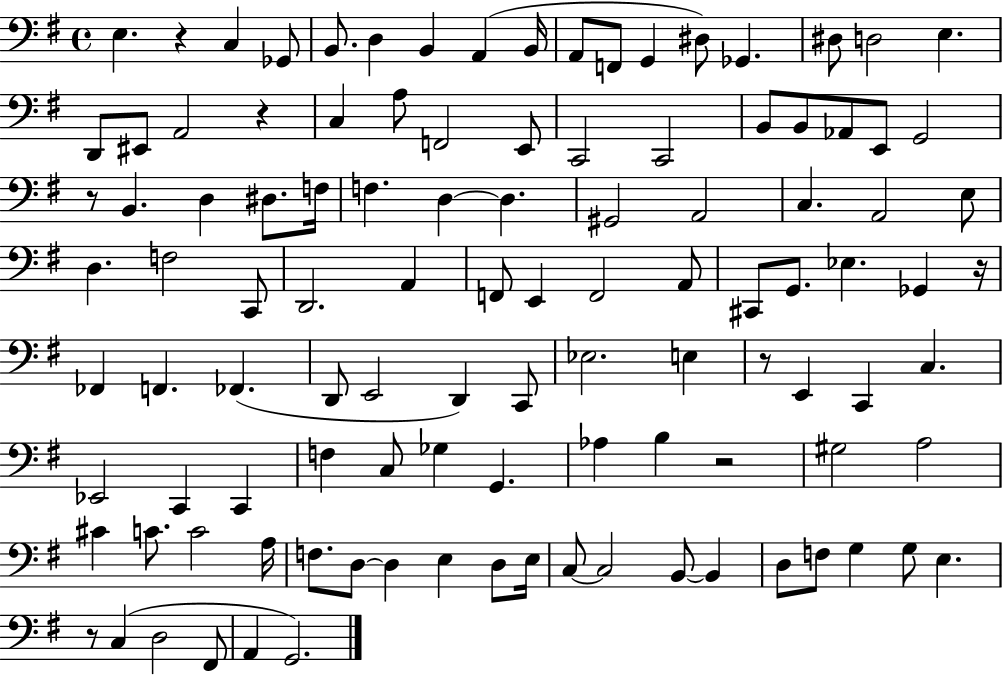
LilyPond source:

{
  \clef bass
  \time 4/4
  \defaultTimeSignature
  \key g \major
  e4. r4 c4 ges,8 | b,8. d4 b,4 a,4( b,16 | a,8 f,8 g,4 dis8) ges,4. | dis8 d2 e4. | \break d,8 eis,8 a,2 r4 | c4 a8 f,2 e,8 | c,2 c,2 | b,8 b,8 aes,8 e,8 g,2 | \break r8 b,4. d4 dis8. f16 | f4. d4~ d4. | gis,2 a,2 | c4. a,2 e8 | \break d4. f2 c,8 | d,2. a,4 | f,8 e,4 f,2 a,8 | cis,8 g,8. ees4. ges,4 r16 | \break fes,4 f,4. fes,4.( | d,8 e,2 d,4) c,8 | ees2. e4 | r8 e,4 c,4 c4. | \break ees,2 c,4 c,4 | f4 c8 ges4 g,4. | aes4 b4 r2 | gis2 a2 | \break cis'4 c'8. c'2 a16 | f8. d8~ d4 e4 d8 e16 | c8~ c2 b,8~ b,4 | d8 f8 g4 g8 e4. | \break r8 c4( d2 fis,8 | a,4 g,2.) | \bar "|."
}